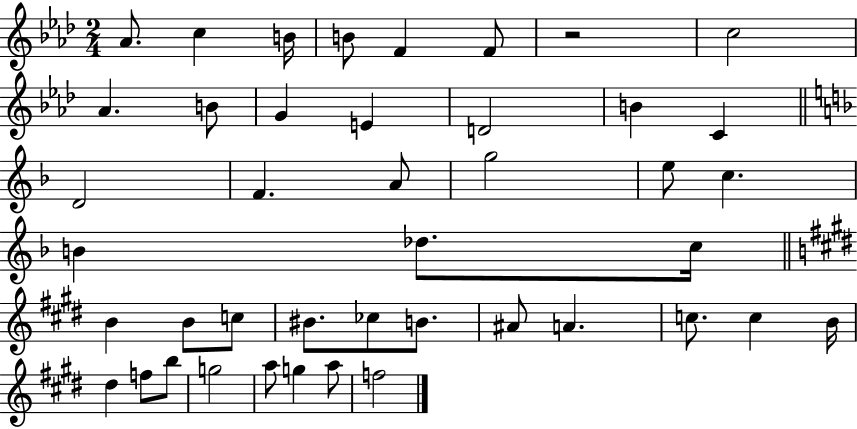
{
  \clef treble
  \numericTimeSignature
  \time 2/4
  \key aes \major
  aes'8. c''4 b'16 | b'8 f'4 f'8 | r2 | c''2 | \break aes'4. b'8 | g'4 e'4 | d'2 | b'4 c'4 | \break \bar "||" \break \key d \minor d'2 | f'4. a'8 | g''2 | e''8 c''4. | \break b'4 des''8. c''16 | \bar "||" \break \key e \major b'4 b'8 c''8 | bis'8. ces''8 b'8. | ais'8 a'4. | c''8. c''4 b'16 | \break dis''4 f''8 b''8 | g''2 | a''8 g''4 a''8 | f''2 | \break \bar "|."
}